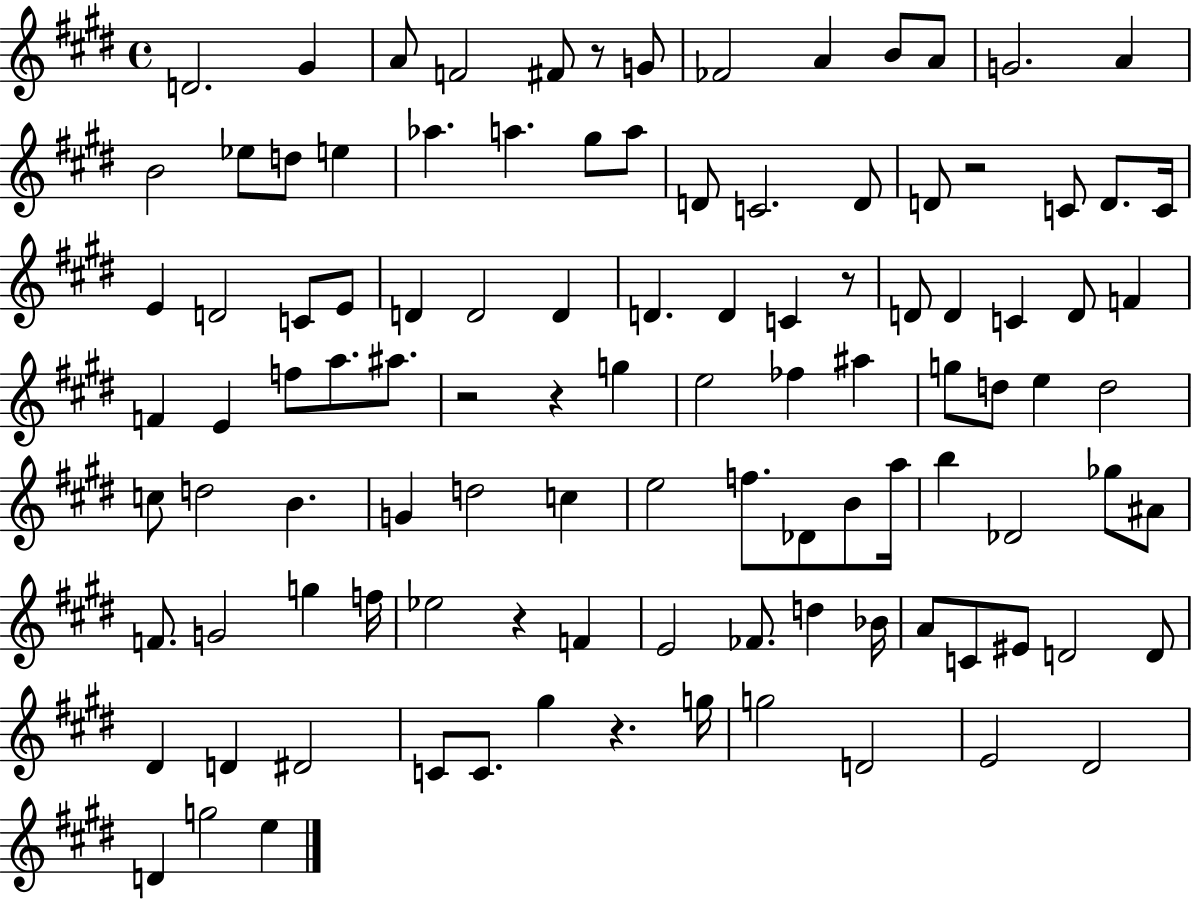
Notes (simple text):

D4/h. G#4/q A4/e F4/h F#4/e R/e G4/e Fb4/h A4/q B4/e A4/e G4/h. A4/q B4/h Eb5/e D5/e E5/q Ab5/q. A5/q. G#5/e A5/e D4/e C4/h. D4/e D4/e R/h C4/e D4/e. C4/s E4/q D4/h C4/e E4/e D4/q D4/h D4/q D4/q. D4/q C4/q R/e D4/e D4/q C4/q D4/e F4/q F4/q E4/q F5/e A5/e. A#5/e. R/h R/q G5/q E5/h Fb5/q A#5/q G5/e D5/e E5/q D5/h C5/e D5/h B4/q. G4/q D5/h C5/q E5/h F5/e. Db4/e B4/e A5/s B5/q Db4/h Gb5/e A#4/e F4/e. G4/h G5/q F5/s Eb5/h R/q F4/q E4/h Fb4/e. D5/q Bb4/s A4/e C4/e E#4/e D4/h D4/e D#4/q D4/q D#4/h C4/e C4/e. G#5/q R/q. G5/s G5/h D4/h E4/h D#4/h D4/q G5/h E5/q